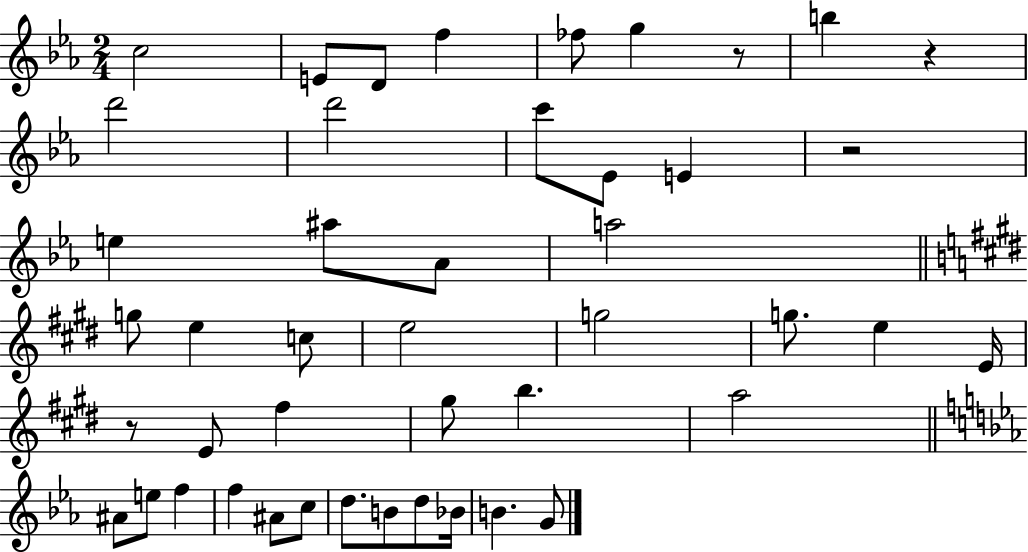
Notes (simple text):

C5/h E4/e D4/e F5/q Fb5/e G5/q R/e B5/q R/q D6/h D6/h C6/e Eb4/e E4/q R/h E5/q A#5/e Ab4/e A5/h G5/e E5/q C5/e E5/h G5/h G5/e. E5/q E4/s R/e E4/e F#5/q G#5/e B5/q. A5/h A#4/e E5/e F5/q F5/q A#4/e C5/e D5/e. B4/e D5/e Bb4/s B4/q. G4/e